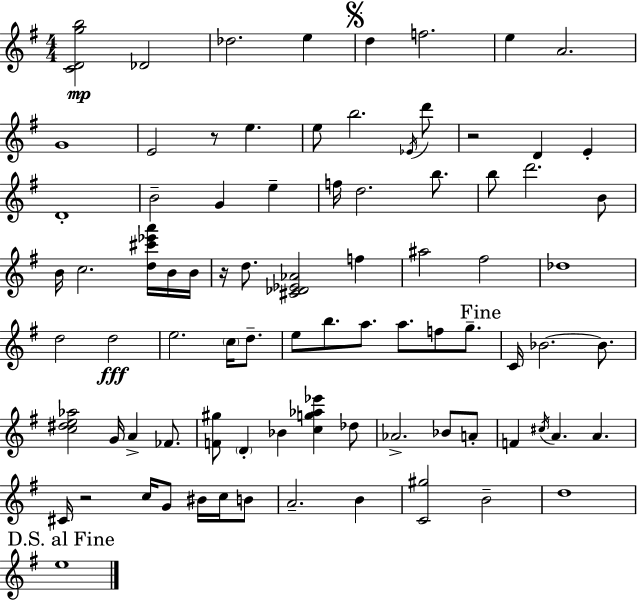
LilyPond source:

{
  \clef treble
  \numericTimeSignature
  \time 4/4
  \key g \major
  <c' d' g'' b''>2\mp des'2 | des''2. e''4 | \mark \markup { \musicglyph "scripts.segno" } d''4 f''2. | e''4 a'2. | \break g'1 | e'2 r8 e''4. | e''8 b''2. \acciaccatura { ees'16 } d'''8 | r2 d'4 e'4-. | \break d'1-. | b'2-- g'4 e''4-- | f''16 d''2. b''8. | b''8 d'''2. b'8 | \break b'16 c''2. <d'' cis''' ees''' a'''>16 b'16 b'16 | r16 d''8. <cis' des' ees' aes'>2 f''4 | ais''2 fis''2 | des''1 | \break d''2 d''2\fff | e''2. \parenthesize c''16 d''8.-- | e''8 b''8. a''8. a''8. f''8 g''8.-- | \once \override Score.RehearsalMark.break-visibility = #begin-of-line-invisible \once \override Score.RehearsalMark.self-alignment-X = #RIGHT \mark "Fine" c'16 bes'2.~ bes'8. | \break <c'' dis'' e'' aes''>2 g'16 a'4-> fes'8. | <f' gis''>8 \parenthesize d'4-. bes'4 <c'' g'' aes'' ees'''>4 des''8 | aes'2.-> bes'8 a'8-. | f'4 \acciaccatura { cis''16 } a'4. a'4. | \break cis'16 r2 c''16 g'8 bis'16 c''16 b'8 | a'2.-- b'4 | <c' gis''>2 b'2-- | d''1 | \break e''1 | \once \override Score.RehearsalMark.break-visibility = #begin-of-line-invisible \once \override Score.RehearsalMark.self-alignment-X = #RIGHT \mark "D.S. al Fine" \bar "|."
}